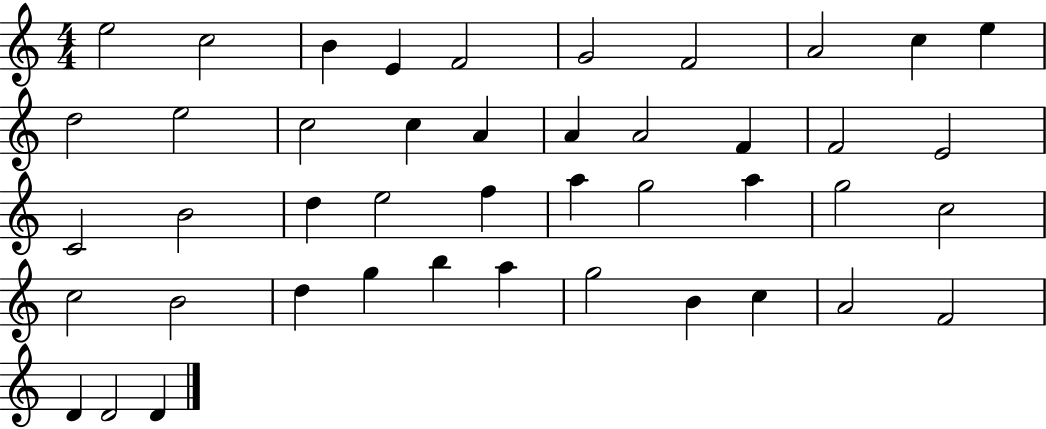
{
  \clef treble
  \numericTimeSignature
  \time 4/4
  \key c \major
  e''2 c''2 | b'4 e'4 f'2 | g'2 f'2 | a'2 c''4 e''4 | \break d''2 e''2 | c''2 c''4 a'4 | a'4 a'2 f'4 | f'2 e'2 | \break c'2 b'2 | d''4 e''2 f''4 | a''4 g''2 a''4 | g''2 c''2 | \break c''2 b'2 | d''4 g''4 b''4 a''4 | g''2 b'4 c''4 | a'2 f'2 | \break d'4 d'2 d'4 | \bar "|."
}